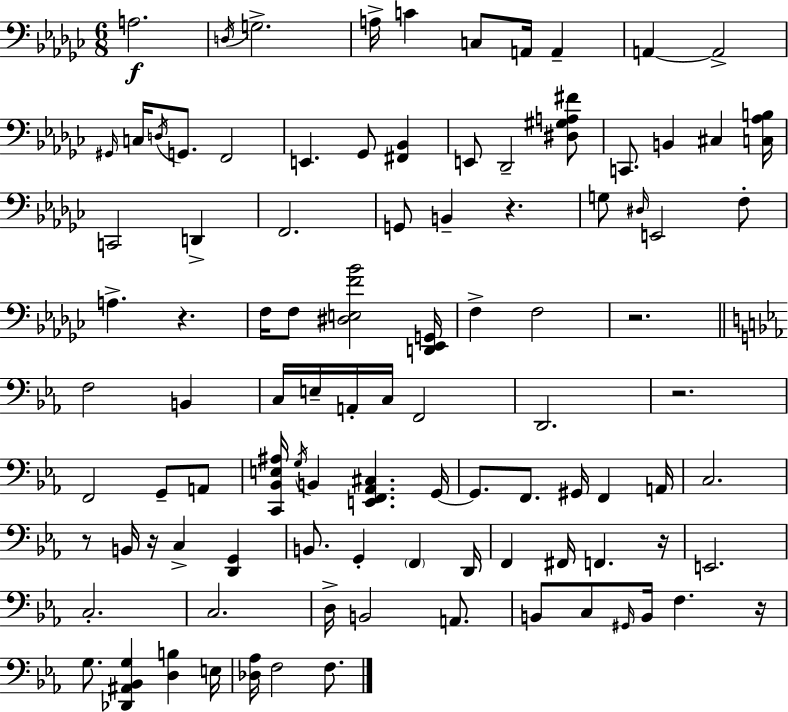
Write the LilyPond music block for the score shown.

{
  \clef bass
  \numericTimeSignature
  \time 6/8
  \key ees \minor
  a2.\f | \acciaccatura { d16 } g2.-> | a16-> c'4 c8 a,16 a,4-- | a,4~ a,2-> | \break \grace { gis,16 } c16 \acciaccatura { d16 } g,8. f,2 | e,4. ges,8 <fis, bes,>4 | e,8 des,2-- <dis gis a fis'>8 | c,8. b,4 cis4 <c aes b>16 | \break c,2 d,4-> | f,2. | g,8 b,4-- r4. | g8 \grace { dis16 } e,2 f8-. | \break a4.-> r4. | f16 f8 <dis e f' bes'>2 <d, ees, g,>16 | f4-> f2 | r2. | \break \bar "||" \break \key c \minor f2 b,4 | c16 e16-- a,16-. c16 f,2 | d,2. | r2. | \break f,2 g,8-- a,8 | <c, bes, e ais>16 \acciaccatura { g16 } b,4 <e, f, aes, cis>4. g,16~ | g,8. f,8. gis,16 f,4 a,16 | c2. | \break r8 b,16 r16 c4-> <d, g,>4 | b,8. g,4-. \parenthesize f,4 d,16 | f,4 fis,16 f,4. r16 | e,2. | \break c2.-. | c2. | d16-> b,2 a,8. | b,8 c8 \grace { gis,16 } b,16 f4. r16 | \break g8. <des, ais, bes, g>4 <d b>4 e16 | <des aes>16 f2 f8. | \bar "|."
}